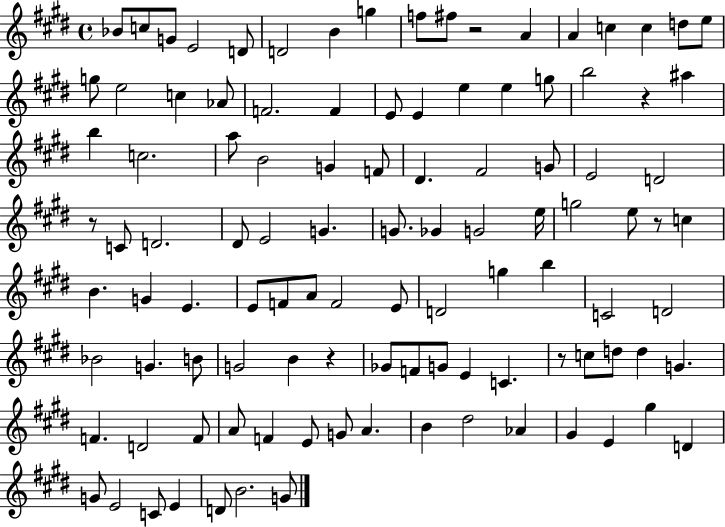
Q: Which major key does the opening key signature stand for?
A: E major